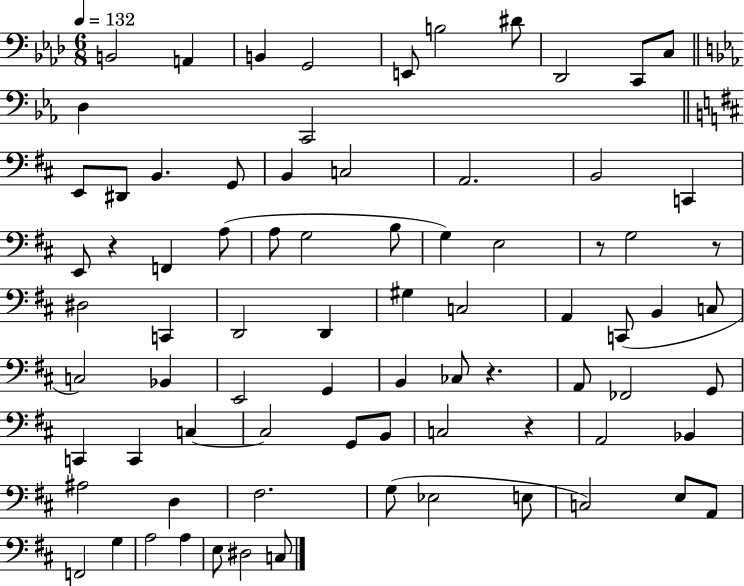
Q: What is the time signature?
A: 6/8